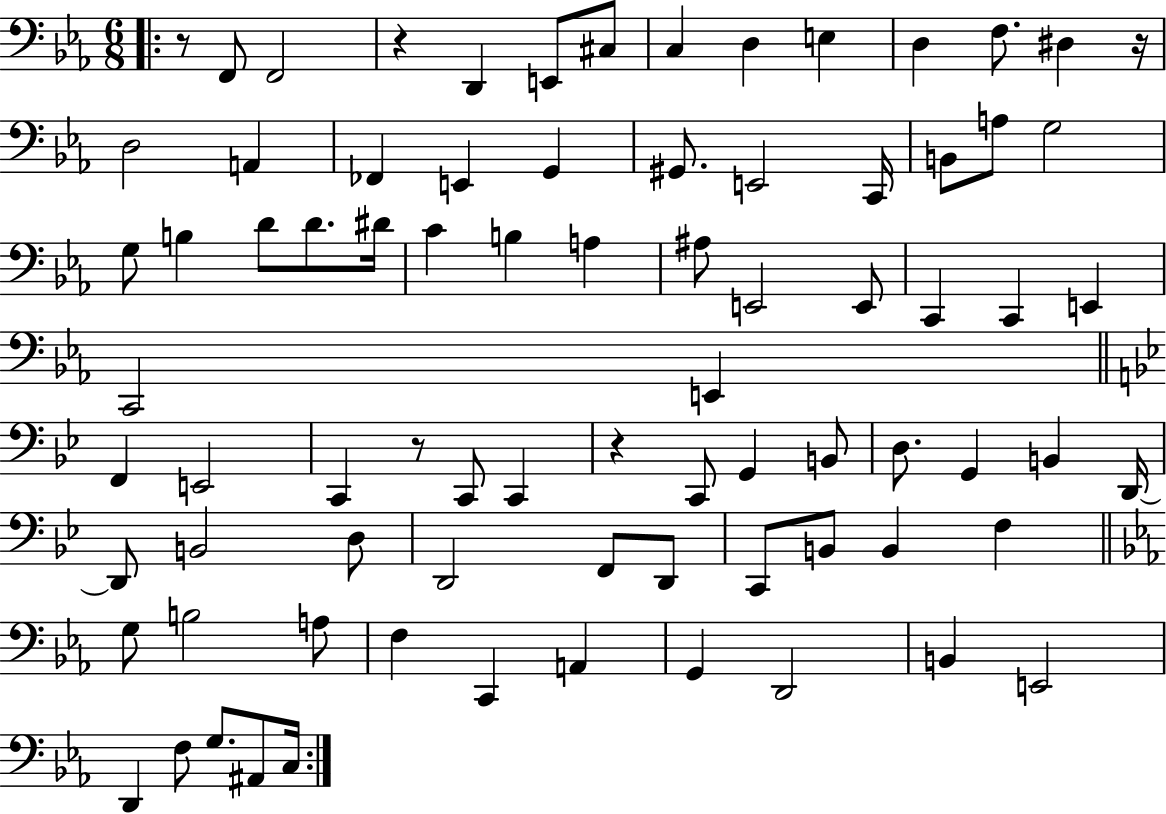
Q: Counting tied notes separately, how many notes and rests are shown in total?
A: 80